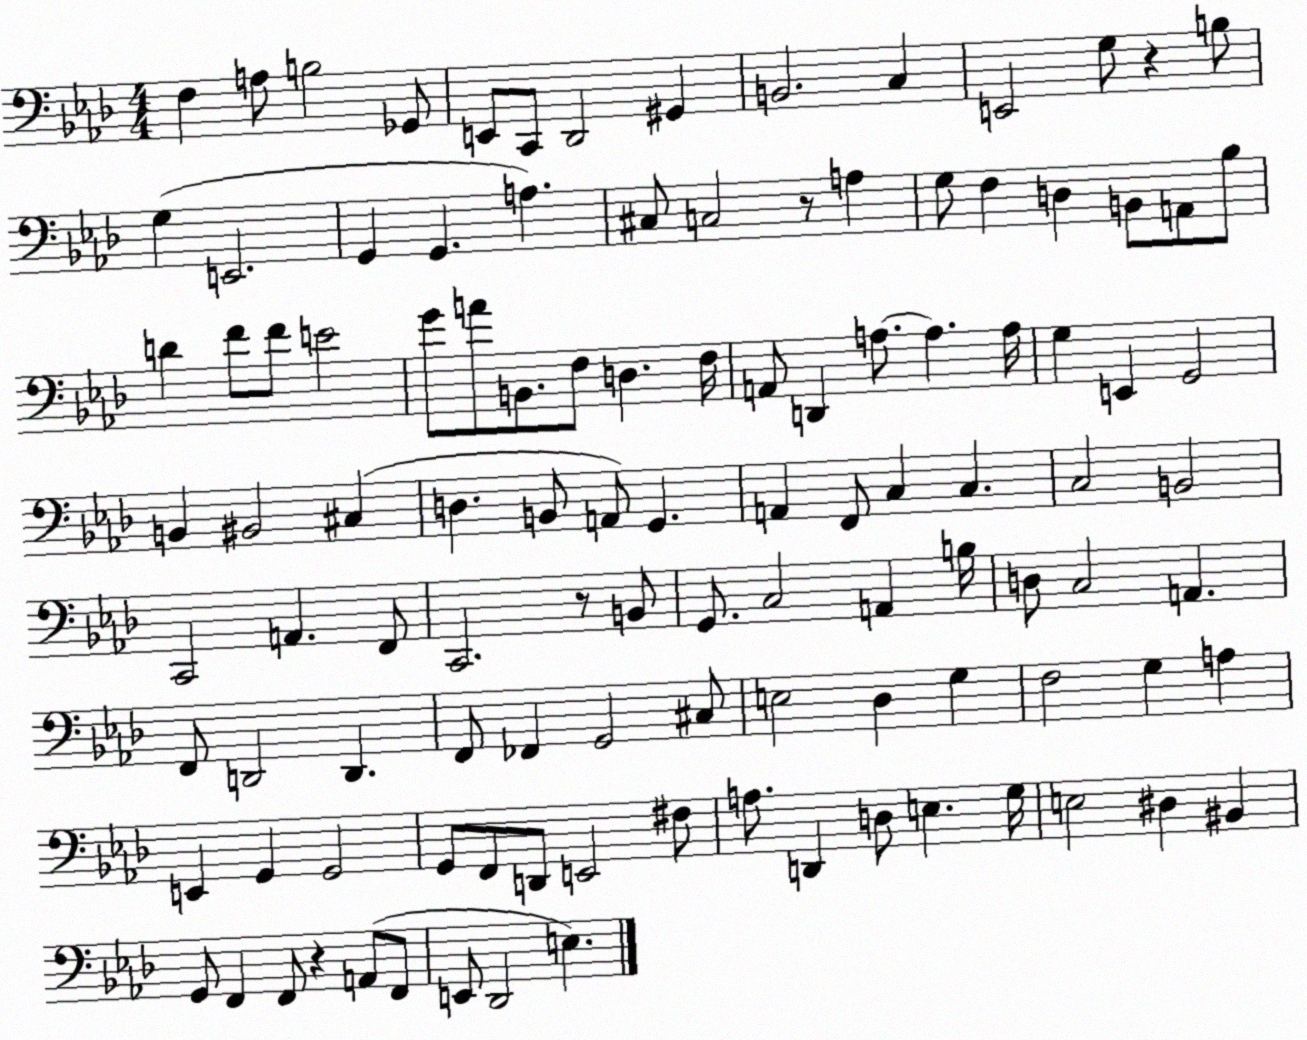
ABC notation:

X:1
T:
M:4/4
L:1/8
K:Ab clef=bass
F,2 =A, =B,4 _G,, | =E,, C,, D,,4 ^G,,2 | =B,,6 C,2 | =E,,4 G, z2 =B, |
(G,2 =E,,6 | G,,2 G,,3 =A,3) | ^C, =C,4 z =A,2 | G, F,2 =D,2 =B,, =A,, _B, |
=D2 F F =E4 | G =A =B,,3/2 F, =D,3 F,/2 | =A,, =D,,2 =A,3/2- =A,3 =A,/2 | G,2 =E,,2 G,,4 |
=B,,2 ^B,,4 (^C,2 | =D,3 =B,, =A,,) G,,3 | =A,,2 F,, C,2 C,3 | C,4 =B,,4 |
C,,4 =A,,3 F,, | C,,6 z =B,, | G,,3/2 C,4 =A,,2 =B,/2 | =D, C,4 =A,,3 |
F,, =D,,4 =D,,3 | F,, _F,,2 G,,4 ^C, | =E,4 D,2 G,2 | F,4 G,2 =A,2 |
=E,,2 G,,2 G,,4 | G,, F,, =D,, =E,,4 ^F, | =A,3/2 =D,,2 =D, =E,3 G,/2 | =E,4 ^D,2 ^B,,2 |
G,, F,,2 F,, z2 (=A,, F,, | =E,, D,,4 =E,3) |]